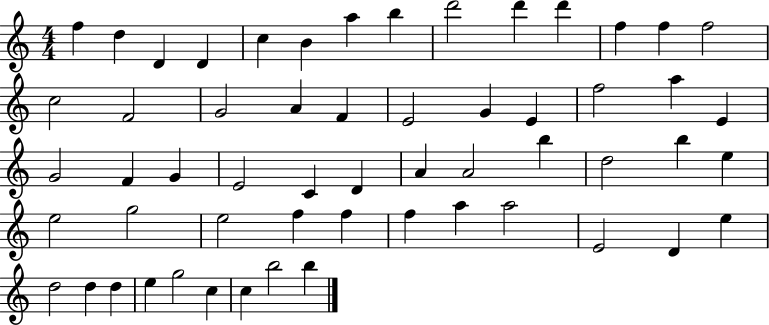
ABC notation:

X:1
T:
M:4/4
L:1/8
K:C
f2 d2 D2 D2 | c2 B2 a2 b2 | d'4 d'2 d'2 | f2 f2 f4 |
c4 F4 | G4 A2 F2 | E4 G2 E2 | f4 a2 E2 |
G4 F2 G2 | E4 C2 D2 | A2 A4 b2 | d4 b2 e2 |
e4 g4 | e4 f2 f2 | f2 a2 a4 | E4 D2 e2 |
d4 d2 d2 | e2 g4 c2 | c2 b4 b2 |]